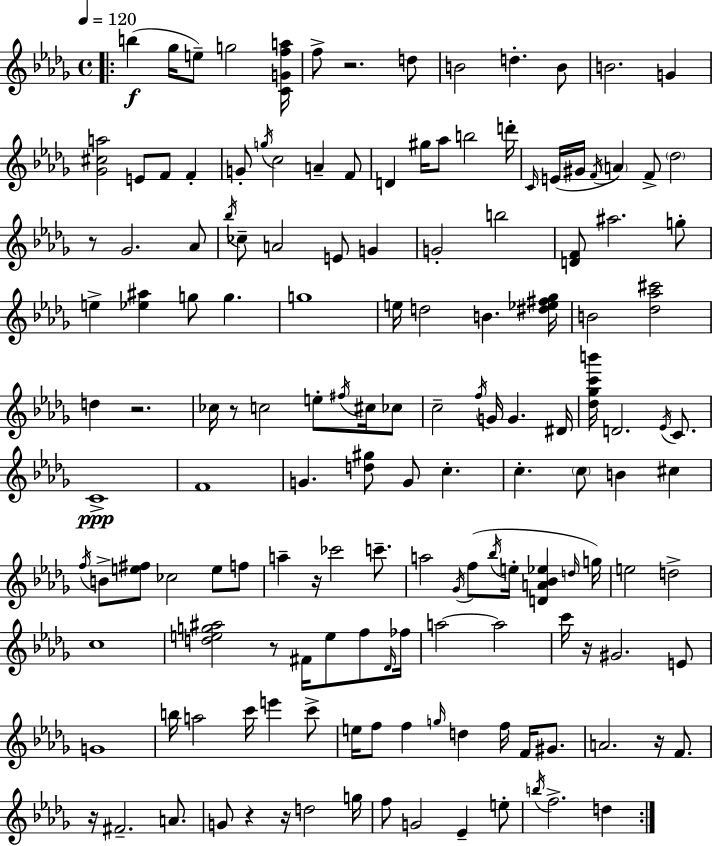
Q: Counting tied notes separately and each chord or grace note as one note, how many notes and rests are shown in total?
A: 152